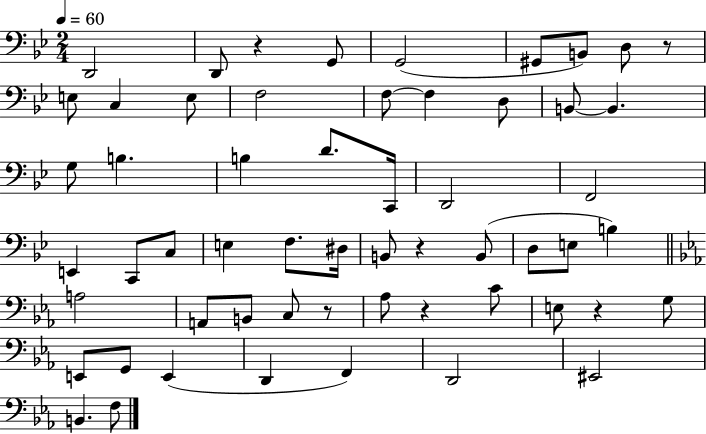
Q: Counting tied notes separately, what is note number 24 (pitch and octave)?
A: E2